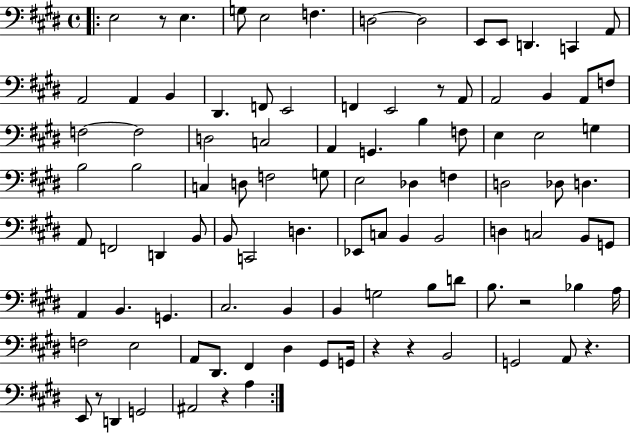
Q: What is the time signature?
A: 4/4